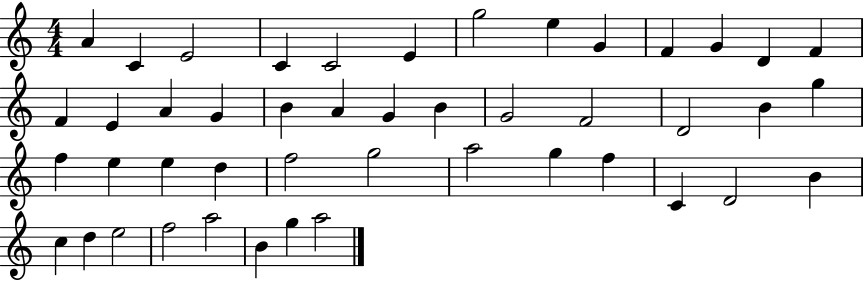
A4/q C4/q E4/h C4/q C4/h E4/q G5/h E5/q G4/q F4/q G4/q D4/q F4/q F4/q E4/q A4/q G4/q B4/q A4/q G4/q B4/q G4/h F4/h D4/h B4/q G5/q F5/q E5/q E5/q D5/q F5/h G5/h A5/h G5/q F5/q C4/q D4/h B4/q C5/q D5/q E5/h F5/h A5/h B4/q G5/q A5/h